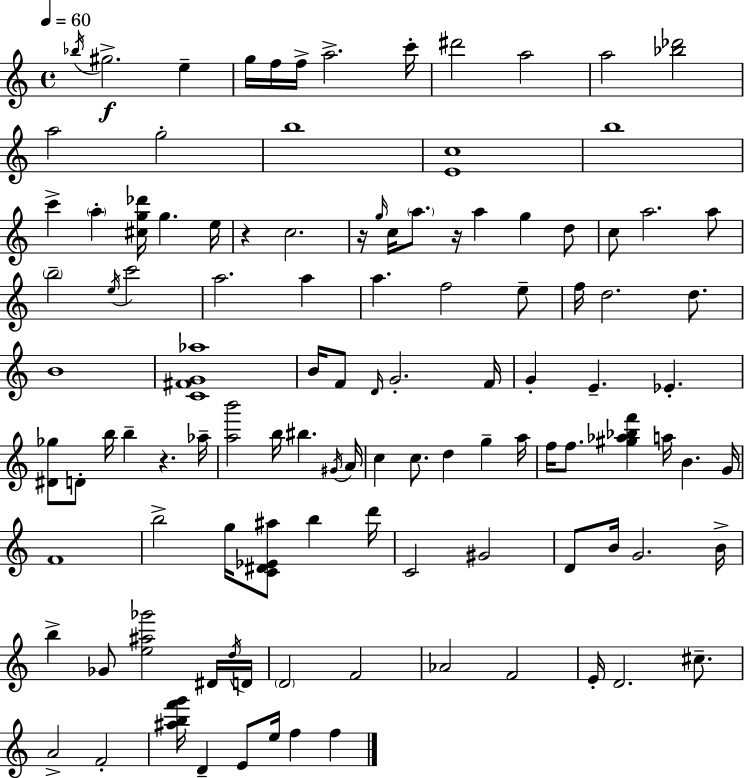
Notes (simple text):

{Bb5/s} G#5/h. E5/q G5/s F5/s F5/s A5/h. C6/s D#6/h A5/h A5/h [Bb5,Db6]/h A5/h G5/h B5/w [E4,C5]/w B5/w C6/q A5/q [C#5,G5,Db6]/s G5/q. E5/s R/q C5/h. R/s {G5/s} C5/s A5/e. R/s A5/q G5/q D5/e C5/e A5/h. A5/e B5/h {E5/s} C6/h A5/h. A5/q A5/q. F5/h E5/e F5/s D5/h. D5/e. B4/w [C4,F#4,G4,Ab5]/w B4/s F4/e {D4/s} G4/h. F4/s G4/q E4/q. Eb4/q. [D#4,Gb5]/e D4/e B5/s B5/q R/q. Ab5/s [A5,B6]/h B5/s B#5/q. {G#4/s} A4/s C5/q C5/e. D5/q G5/q A5/s F5/s F5/e. [G#5,Ab5,Bb5,F6]/q A5/s B4/q. G4/s F4/w B5/h G5/s [C4,D#4,Eb4,A#5]/e B5/q D6/s C4/h G#4/h D4/e B4/s G4/h. B4/s B5/q Gb4/e [E5,A#5,Gb6]/h D#4/s {D5/s} D4/s D4/h F4/h Ab4/h F4/h E4/s D4/h. C#5/e. A4/h F4/h [A#5,B5,F6,G6]/s D4/q E4/e E5/s F5/q F5/q